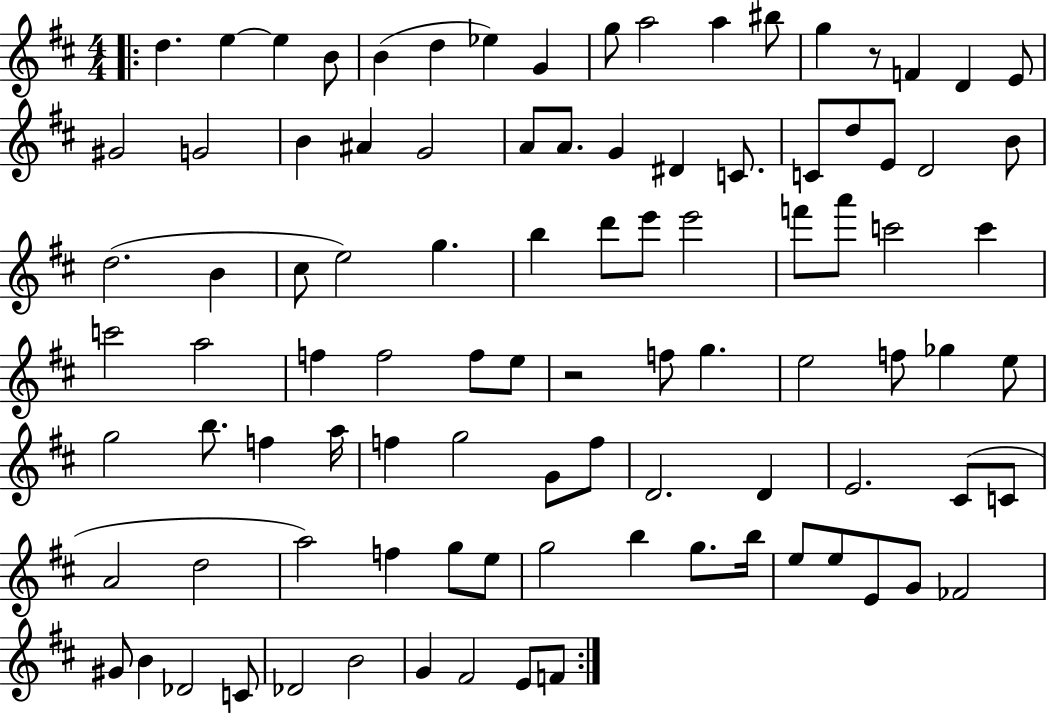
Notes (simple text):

D5/q. E5/q E5/q B4/e B4/q D5/q Eb5/q G4/q G5/e A5/h A5/q B#5/e G5/q R/e F4/q D4/q E4/e G#4/h G4/h B4/q A#4/q G4/h A4/e A4/e. G4/q D#4/q C4/e. C4/e D5/e E4/e D4/h B4/e D5/h. B4/q C#5/e E5/h G5/q. B5/q D6/e E6/e E6/h F6/e A6/e C6/h C6/q C6/h A5/h F5/q F5/h F5/e E5/e R/h F5/e G5/q. E5/h F5/e Gb5/q E5/e G5/h B5/e. F5/q A5/s F5/q G5/h G4/e F5/e D4/h. D4/q E4/h. C#4/e C4/e A4/h D5/h A5/h F5/q G5/e E5/e G5/h B5/q G5/e. B5/s E5/e E5/e E4/e G4/e Fb4/h G#4/e B4/q Db4/h C4/e Db4/h B4/h G4/q F#4/h E4/e F4/e